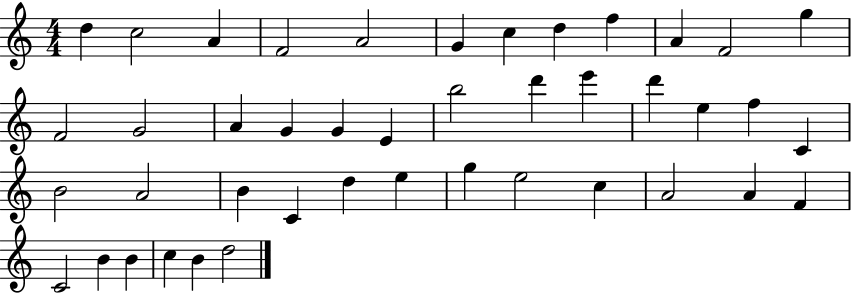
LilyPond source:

{
  \clef treble
  \numericTimeSignature
  \time 4/4
  \key c \major
  d''4 c''2 a'4 | f'2 a'2 | g'4 c''4 d''4 f''4 | a'4 f'2 g''4 | \break f'2 g'2 | a'4 g'4 g'4 e'4 | b''2 d'''4 e'''4 | d'''4 e''4 f''4 c'4 | \break b'2 a'2 | b'4 c'4 d''4 e''4 | g''4 e''2 c''4 | a'2 a'4 f'4 | \break c'2 b'4 b'4 | c''4 b'4 d''2 | \bar "|."
}